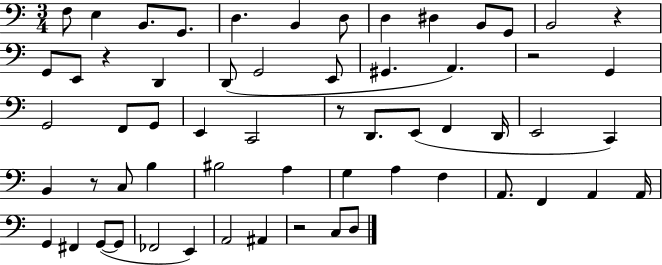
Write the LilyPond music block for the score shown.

{
  \clef bass
  \numericTimeSignature
  \time 3/4
  \key c \major
  f8 e4 b,8. g,8. | d4. b,4 d8 | d4 dis4 b,8 g,8 | b,2 r4 | \break g,8 e,8 r4 d,4 | d,8( g,2 e,8 | gis,4. a,4.) | r2 g,4 | \break g,2 f,8 g,8 | e,4 c,2 | r8 d,8. e,8( f,4 d,16 | e,2 c,4) | \break b,4 r8 c8 b4 | bis2 a4 | g4 a4 f4 | a,8. f,4 a,4 a,16 | \break g,4 fis,4 g,8~( g,8 | fes,2 e,4) | a,2 ais,4 | r2 c8 d8 | \break \bar "|."
}